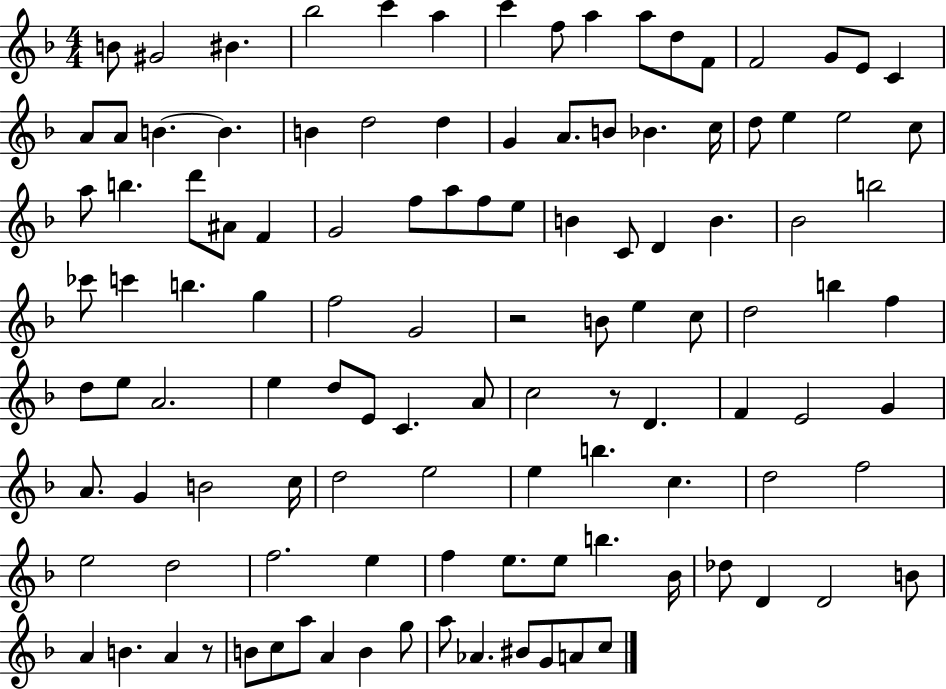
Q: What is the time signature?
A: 4/4